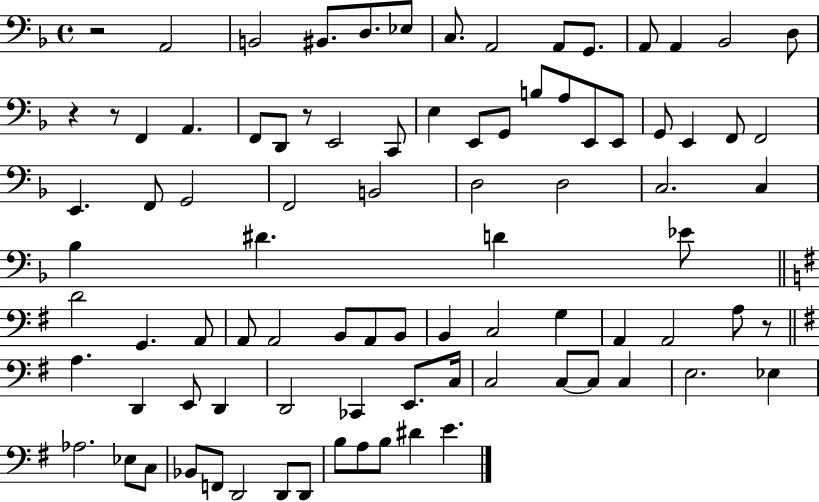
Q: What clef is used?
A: bass